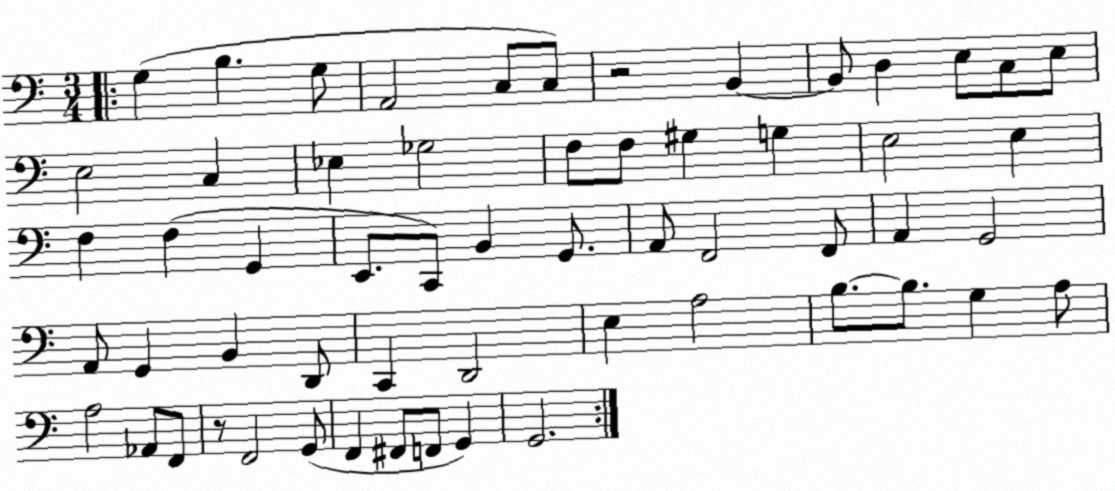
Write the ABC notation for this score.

X:1
T:
M:3/4
L:1/8
K:C clef=bass
|: (G,2 B,3 G, | A,,4 C, C,) | z4 B,,2- | B,, D,2 E, C, E, |
E,4 C,2 | _E,2 _G,4 | F, F, ^G,2 =G,2 | E,4 E,2 |
F,2 (F,2 G,,2 | E,,3/2 C,,) B,,2 G,,3/2 | A,, F,,4 F,, | A,,2 G,,4 |
A,, G,,2 B,,2 D,, | C,,2 D,,4 | E,2 A,4 | B,3/2- B,3/2 G,2 A, |
A,4 _A,, F,, | z F,,4 (G,, | F,,2 ^F,, =F,, G,,2) | G,,6 :|